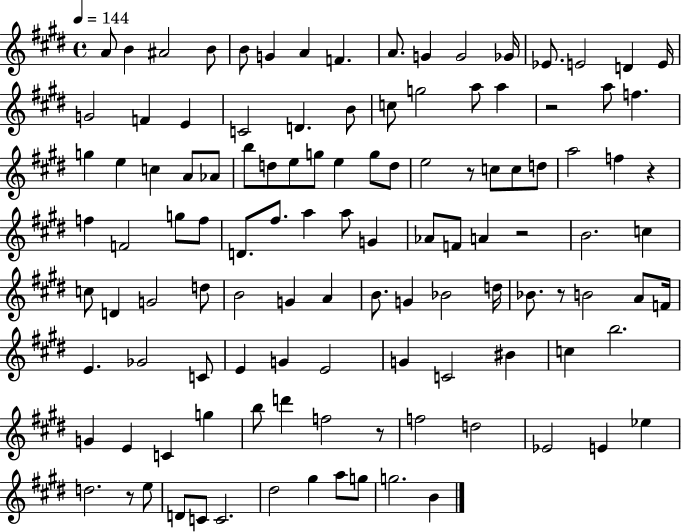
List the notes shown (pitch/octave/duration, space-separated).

A4/e B4/q A#4/h B4/e B4/e G4/q A4/q F4/q. A4/e. G4/q G4/h Gb4/s Eb4/e. E4/h D4/q E4/s G4/h F4/q E4/q C4/h D4/q. B4/e C5/e G5/h A5/e A5/q R/h A5/e F5/q. G5/q E5/q C5/q A4/e Ab4/e B5/e D5/e E5/e G5/e E5/q G5/e D5/e E5/h R/e C5/e C5/e D5/e A5/h F5/q R/q F5/q F4/h G5/e F5/e D4/e. F#5/e. A5/q A5/e G4/q Ab4/e F4/e A4/q R/h B4/h. C5/q C5/e D4/q G4/h D5/e B4/h G4/q A4/q B4/e. G4/q Bb4/h D5/s Bb4/e. R/e B4/h A4/e F4/s E4/q. Gb4/h C4/e E4/q G4/q E4/h G4/q C4/h B#4/q C5/q B5/h. G4/q E4/q C4/q G5/q B5/e D6/q F5/h R/e F5/h D5/h Eb4/h E4/q Eb5/q D5/h. R/e E5/e D4/e C4/e C4/h. D#5/h G#5/q A5/e G5/e G5/h. B4/q